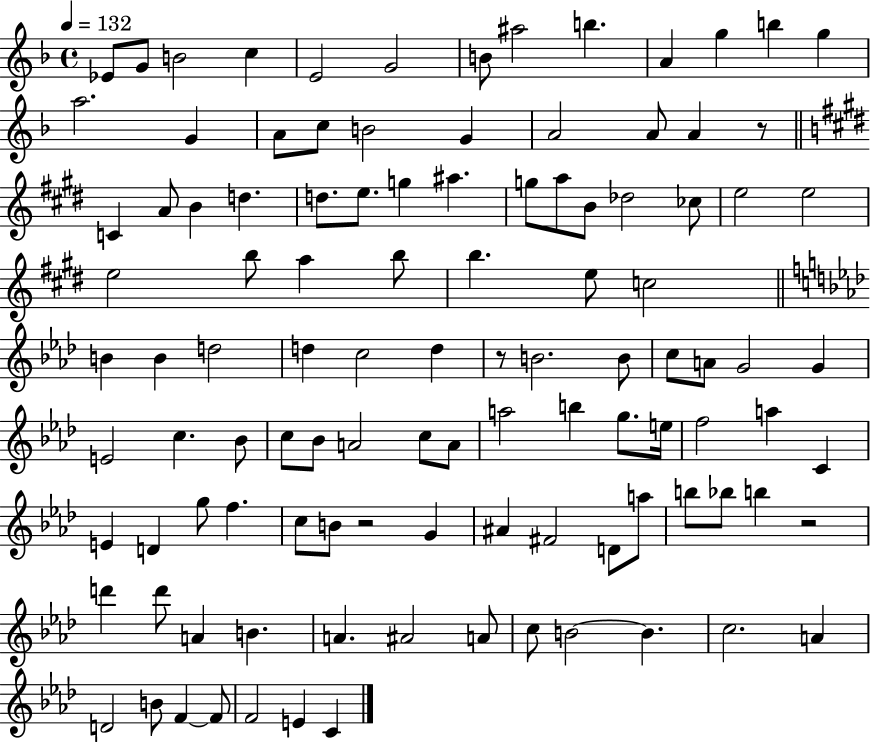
Eb4/e G4/e B4/h C5/q E4/h G4/h B4/e A#5/h B5/q. A4/q G5/q B5/q G5/q A5/h. G4/q A4/e C5/e B4/h G4/q A4/h A4/e A4/q R/e C4/q A4/e B4/q D5/q. D5/e. E5/e. G5/q A#5/q. G5/e A5/e B4/e Db5/h Cb5/e E5/h E5/h E5/h B5/e A5/q B5/e B5/q. E5/e C5/h B4/q B4/q D5/h D5/q C5/h D5/q R/e B4/h. B4/e C5/e A4/e G4/h G4/q E4/h C5/q. Bb4/e C5/e Bb4/e A4/h C5/e A4/e A5/h B5/q G5/e. E5/s F5/h A5/q C4/q E4/q D4/q G5/e F5/q. C5/e B4/e R/h G4/q A#4/q F#4/h D4/e A5/e B5/e Bb5/e B5/q R/h D6/q D6/e A4/q B4/q. A4/q. A#4/h A4/e C5/e B4/h B4/q. C5/h. A4/q D4/h B4/e F4/q F4/e F4/h E4/q C4/q